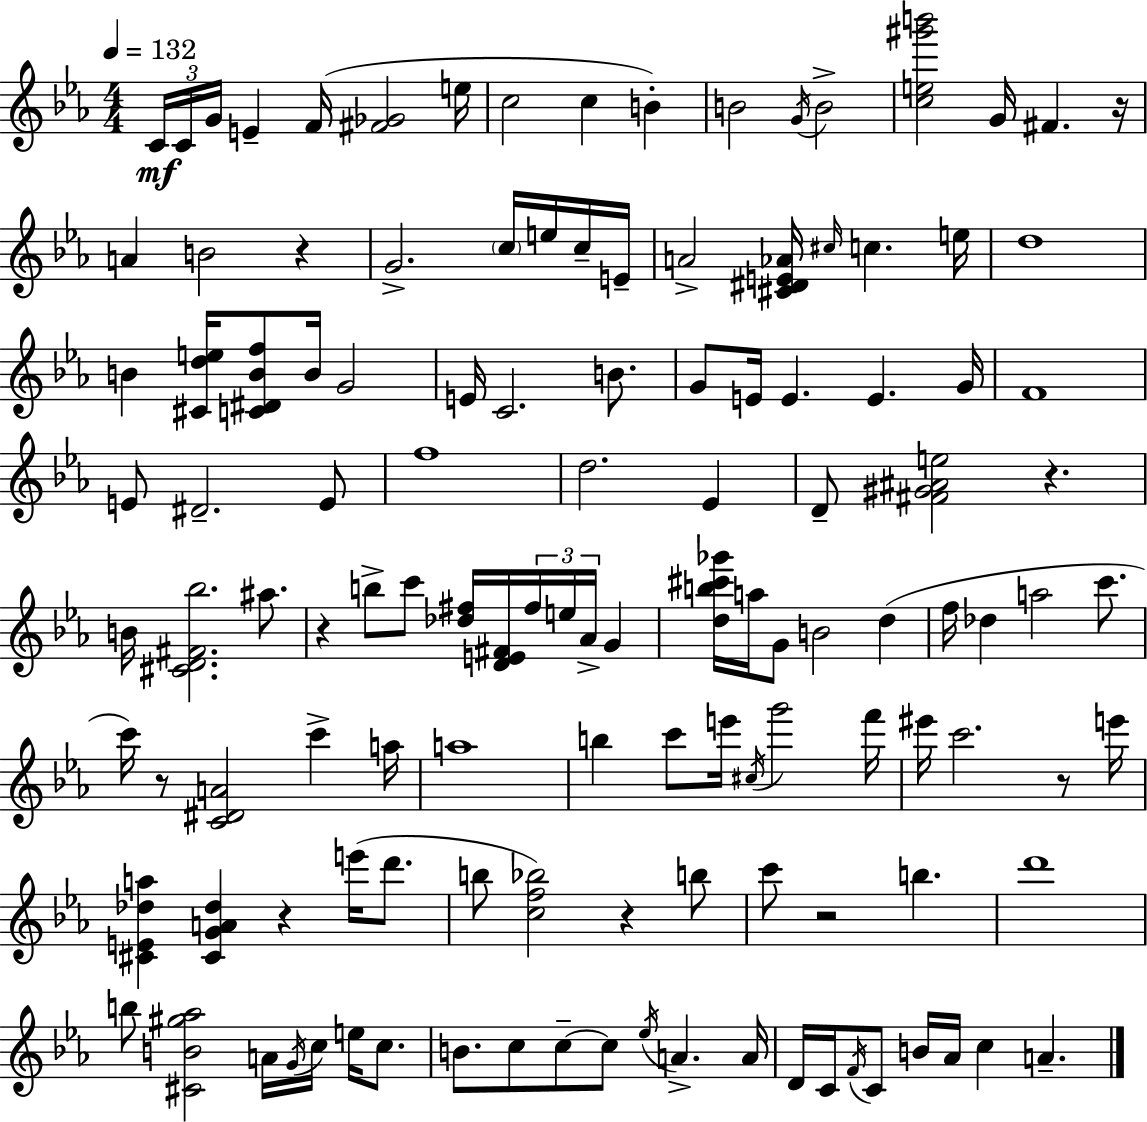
X:1
T:
M:4/4
L:1/8
Q:1/4=132
K:Eb
(3!mf!C/2 C/2 G/2 !tenuto!=E2 (F/2 [^F_G]4 =e/2 | c4 c2 .=B2) | =B4 {/G/2} !accent!=B4 | [c=e^g'=b']4 =G/2 ^F3 z/2 |
=A2 =B4 z2 | !accent!G6 c/2 =e/2 !tenuto!c/2 !tenuto!=E/2 | !accent!=A4 [^C^D=E_A]/2 {^c/2} =c3 =e/2 | d8 |
=B2 [^Cd=e]/2 [=C^D=Bf] =B/2 G4 | =E/2 C6 =B3/2 | G =E/2 =E3 =E3 G/2 | F8 |
=E !tenuto!^D6 =E | f8 | d6 E2 | !tenuto!D [^F^G^A=e]4 z3 |
=B/2 [^CD^F_b]6 ^a3/2 | z2 !accent!=b c' [_d^f]/2 [=D=E^F]/2 (3^f/2 =e/2 !accent!A/2 G2 | [d=b^c'_g']/2 =a/2 =G =B4 (d2 | f/2 _d2 =a4 c'3/2 |
c'/2) z [C^D=A]4 !accent!c'2 =a/2 | =a8 | =b2 c' =e'/2 {/^c/2} g'4 f'/2 | ^e'/2 c'6 z =e'/2 |
[^C=E_d=a]2 [^CG=A_d]2 z2 (=e'/2 =d'3/2 | =b [cf_b]4) z2 =b | c' z4 =b3 | d'8 |
=b [^C=B^ga]4 =A/2 {/=G/2} =c/2 =e/2 =c3/2 | =B3/2 c !tenuto!c- c {/e/2} !accent!=A3 =A/2 | D/2 C/2 {/F/2} C =B/2 A/2 c2 !tenuto!=A3 |]